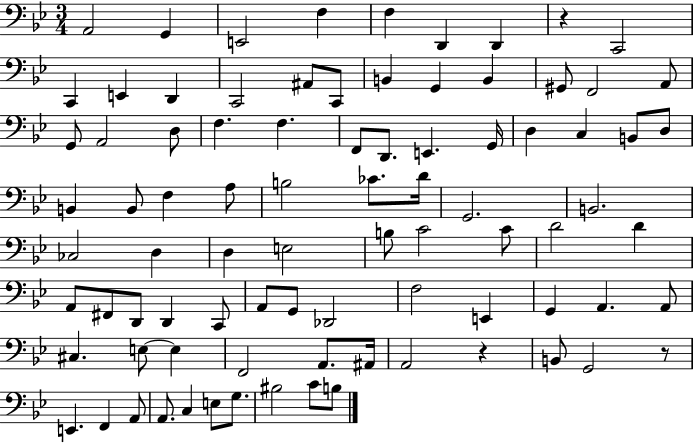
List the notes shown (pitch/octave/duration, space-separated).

A2/h G2/q E2/h F3/q F3/q D2/q D2/q R/q C2/h C2/q E2/q D2/q C2/h A#2/e C2/e B2/q G2/q B2/q G#2/e F2/h A2/e G2/e A2/h D3/e F3/q. F3/q. F2/e D2/e. E2/q. G2/s D3/q C3/q B2/e D3/e B2/q B2/e F3/q A3/e B3/h Cb4/e. D4/s G2/h. B2/h. Cb3/h D3/q D3/q E3/h B3/e C4/h C4/e D4/h D4/q A2/e F#2/e D2/e D2/q C2/e A2/e G2/e Db2/h F3/h E2/q G2/q A2/q. A2/e C#3/q. E3/e E3/q F2/h A2/e. A#2/s A2/h R/q B2/e G2/h R/e E2/q. F2/q A2/e A2/e. C3/q E3/e G3/e. B#3/h C4/e B3/e